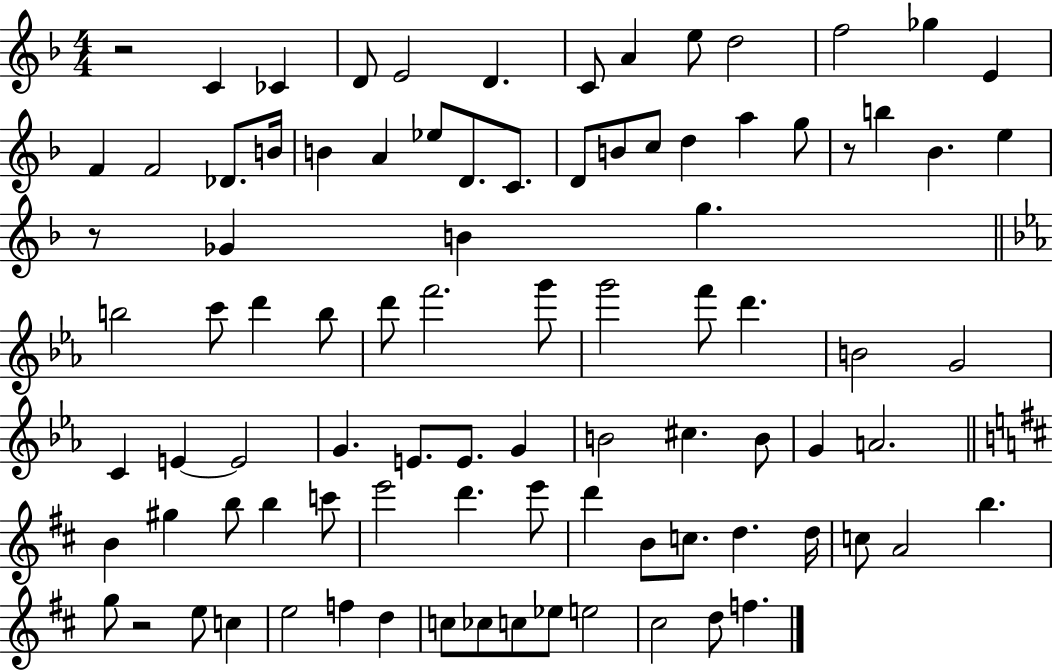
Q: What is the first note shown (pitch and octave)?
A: C4